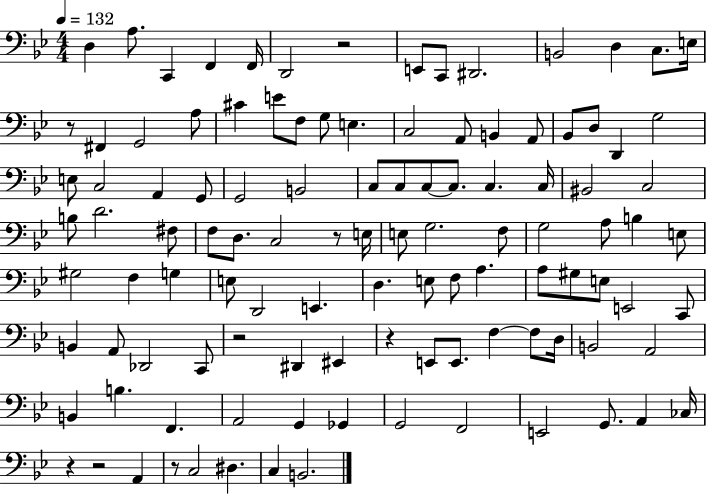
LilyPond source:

{
  \clef bass
  \numericTimeSignature
  \time 4/4
  \key bes \major
  \tempo 4 = 132
  d4 a8. c,4 f,4 f,16 | d,2 r2 | e,8 c,8 dis,2. | b,2 d4 c8. e16 | \break r8 fis,4 g,2 a8 | cis'4 e'8 f8 g8 e4. | c2 a,8 b,4 a,8 | bes,8 d8 d,4 g2 | \break e8 c2 a,4 g,8 | g,2 b,2 | c8 c8 c8~ c8. c4. c16 | bis,2 c2 | \break b8 d'2. fis8 | f8 d8. c2 r8 e16 | e8 g2. f8 | g2 a8 b4 e8 | \break gis2 f4 g4 | e8 d,2 e,4. | d4. e8 f8 a4. | a8 gis8 e8 e,2 c,8 | \break b,4 a,8 des,2 c,8 | r2 dis,4 eis,4 | r4 e,8 e,8. f4~ f8 d16 | b,2 a,2 | \break b,4 b4. f,4. | a,2 g,4 ges,4 | g,2 f,2 | e,2 g,8. a,4 ces16 | \break r4 r2 a,4 | r8 c2 dis4. | c4 b,2. | \bar "|."
}